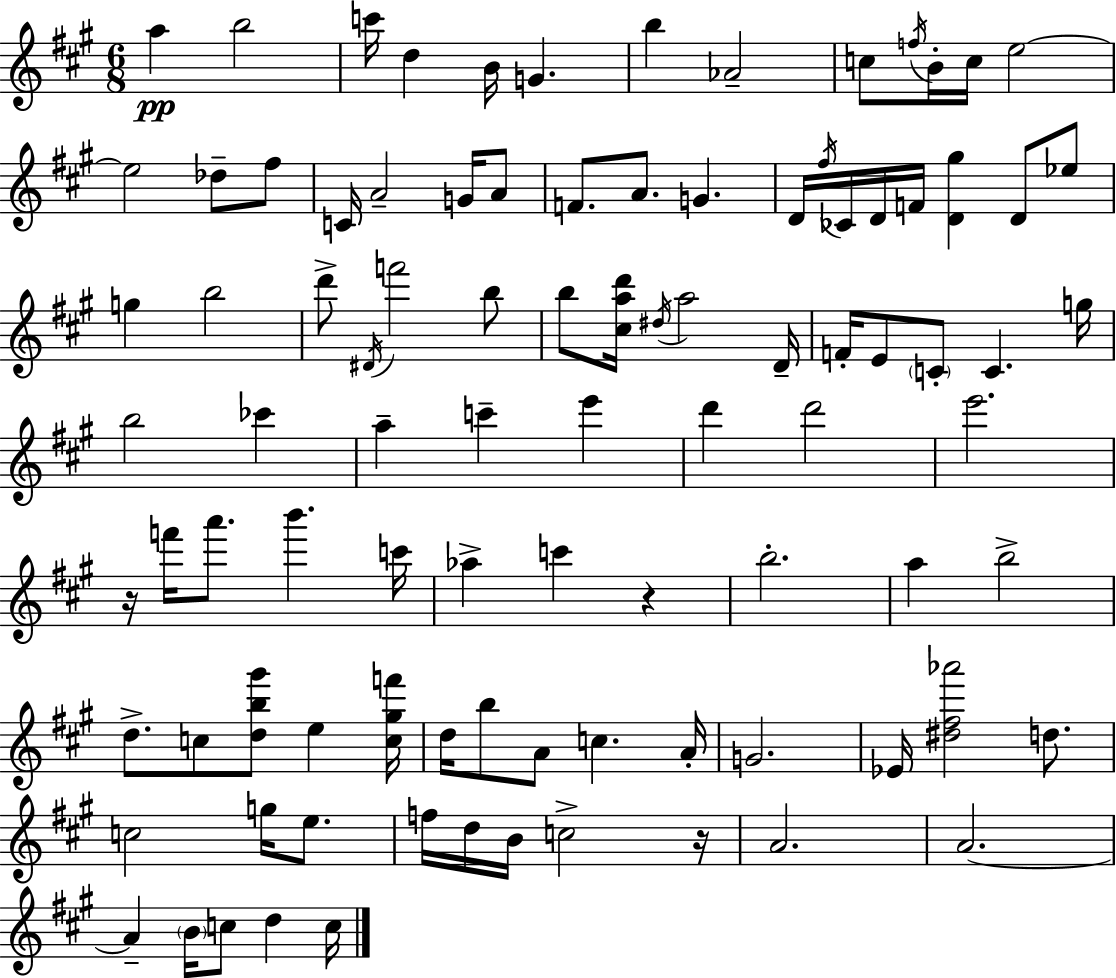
A5/q B5/h C6/s D5/q B4/s G4/q. B5/q Ab4/h C5/e {F5/s} B4/s C5/s E5/h E5/h Db5/e F#5/e C4/s A4/h G4/s A4/e F4/e. A4/e. G4/q. D4/s {F#5/s} Cb4/s D4/s F4/s [D4,G#5]/q D4/e Eb5/e G5/q B5/h D6/e {D#4/s} F6/h B5/e B5/e [C#5,A5,D6]/s {D#5/s} A5/h D4/s F4/s E4/e C4/e C4/q. G5/s B5/h Cb6/q A5/q C6/q E6/q D6/q D6/h E6/h. R/s F6/s A6/e. B6/q. C6/s Ab5/q C6/q R/q B5/h. A5/q B5/h D5/e. C5/e [D5,B5,G#6]/e E5/q [C5,G#5,F6]/s D5/s B5/e A4/e C5/q. A4/s G4/h. Eb4/s [D#5,F#5,Ab6]/h D5/e. C5/h G5/s E5/e. F5/s D5/s B4/s C5/h R/s A4/h. A4/h. A4/q B4/s C5/e D5/q C5/s